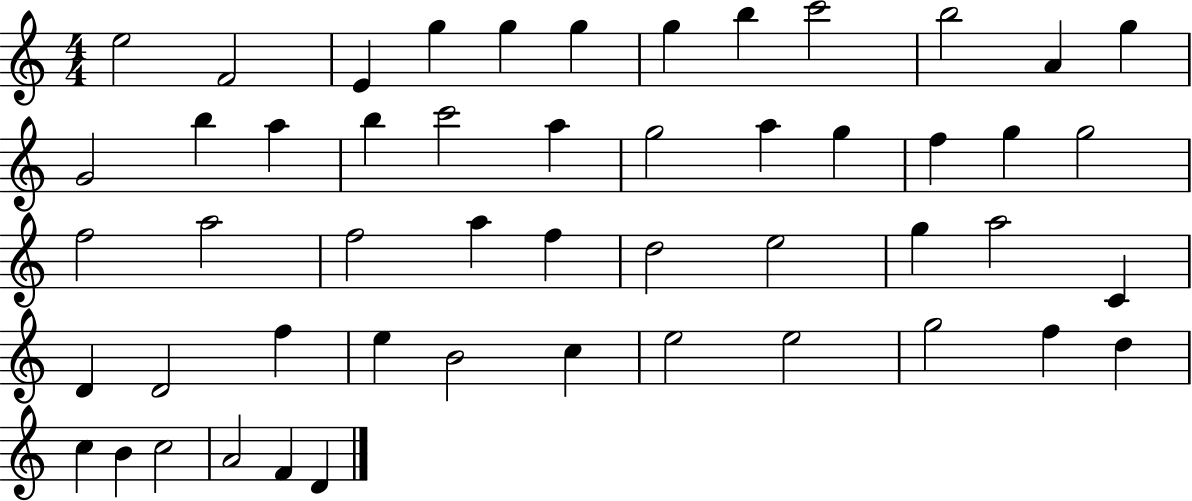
{
  \clef treble
  \numericTimeSignature
  \time 4/4
  \key c \major
  e''2 f'2 | e'4 g''4 g''4 g''4 | g''4 b''4 c'''2 | b''2 a'4 g''4 | \break g'2 b''4 a''4 | b''4 c'''2 a''4 | g''2 a''4 g''4 | f''4 g''4 g''2 | \break f''2 a''2 | f''2 a''4 f''4 | d''2 e''2 | g''4 a''2 c'4 | \break d'4 d'2 f''4 | e''4 b'2 c''4 | e''2 e''2 | g''2 f''4 d''4 | \break c''4 b'4 c''2 | a'2 f'4 d'4 | \bar "|."
}